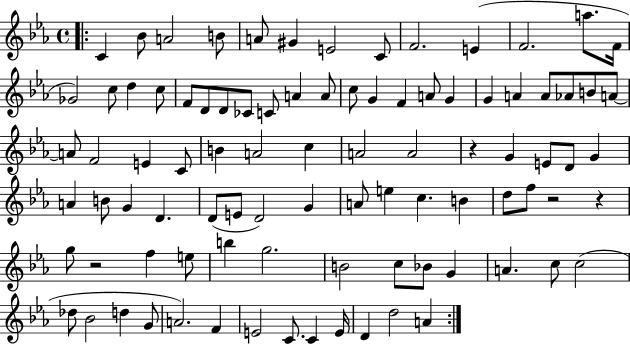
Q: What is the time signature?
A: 4/4